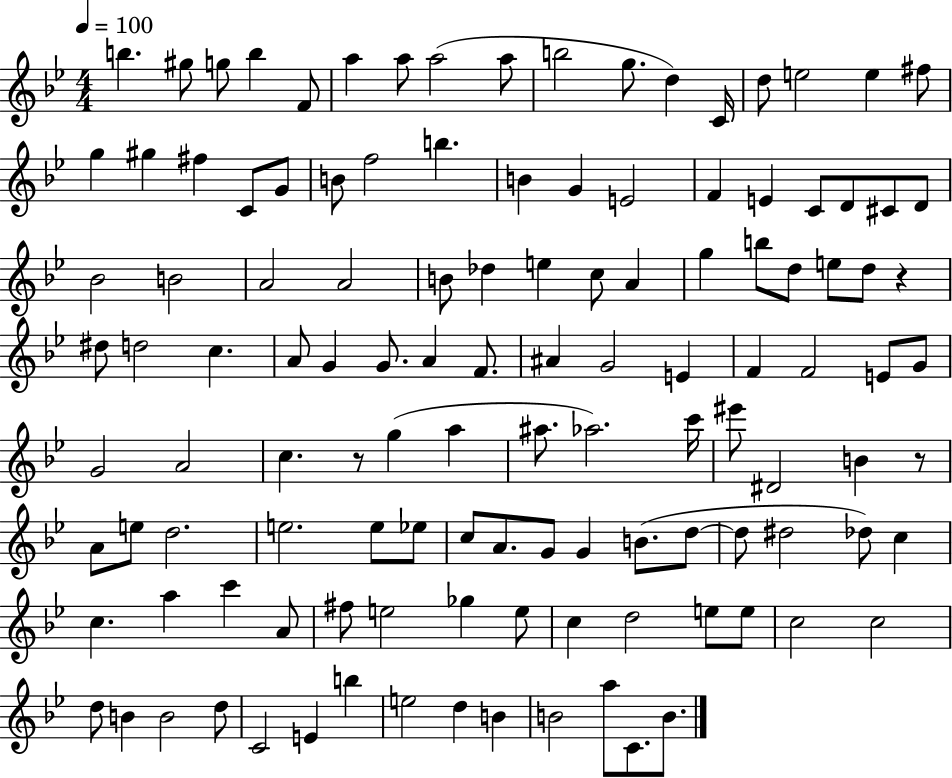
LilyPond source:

{
  \clef treble
  \numericTimeSignature
  \time 4/4
  \key bes \major
  \tempo 4 = 100
  b''4. gis''8 g''8 b''4 f'8 | a''4 a''8 a''2( a''8 | b''2 g''8. d''4) c'16 | d''8 e''2 e''4 fis''8 | \break g''4 gis''4 fis''4 c'8 g'8 | b'8 f''2 b''4. | b'4 g'4 e'2 | f'4 e'4 c'8 d'8 cis'8 d'8 | \break bes'2 b'2 | a'2 a'2 | b'8 des''4 e''4 c''8 a'4 | g''4 b''8 d''8 e''8 d''8 r4 | \break dis''8 d''2 c''4. | a'8 g'4 g'8. a'4 f'8. | ais'4 g'2 e'4 | f'4 f'2 e'8 g'8 | \break g'2 a'2 | c''4. r8 g''4( a''4 | ais''8. aes''2.) c'''16 | eis'''8 dis'2 b'4 r8 | \break a'8 e''8 d''2. | e''2. e''8 ees''8 | c''8 a'8. g'8 g'4 b'8.( d''8~ | d''8 dis''2 des''8) c''4 | \break c''4. a''4 c'''4 a'8 | fis''8 e''2 ges''4 e''8 | c''4 d''2 e''8 e''8 | c''2 c''2 | \break d''8 b'4 b'2 d''8 | c'2 e'4 b''4 | e''2 d''4 b'4 | b'2 a''8 c'8. b'8. | \break \bar "|."
}